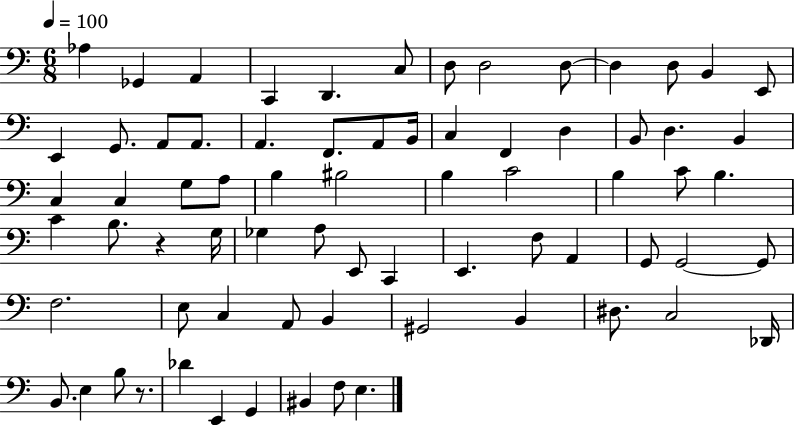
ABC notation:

X:1
T:
M:6/8
L:1/8
Q:1/4=100
K:C clef=bass
_A,2 _G,,2 =A,,2 | C,,2 D,,3 C, | D, D,4 D,- | D,2 D, B,,2 E,, |
E,,2 G,,3/2 A,, A,,3/2 | A,,3 F,,3/2 A,, B,,/2 | C,2 F,,2 D,2 | B,, D,3 B,,2 |
C,2 C,2 G, A, | B,2 ^B,4 | B,2 C4 | B,2 C B,3 |
C2 B,3/2 z2 G,/2 | _G,2 A, E,, C,,2 | E,,3 F, A,,2 | G,, G,,4- G,, |
F,6 | E, C,2 A,, B,,2 | ^G,,4 B,,2 | ^D,3/2 C,4 _D,,/2 |
B,,3/2 E,2 B, z3/2 | _D2 E,,2 G,,2 | ^B,,2 F, E,3 |]